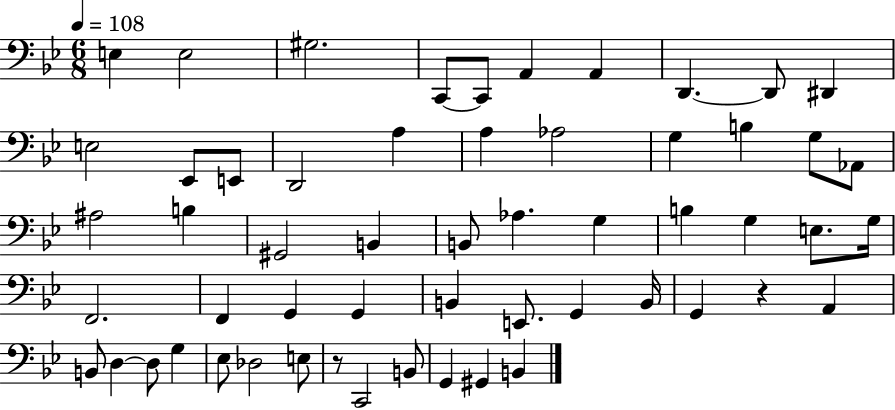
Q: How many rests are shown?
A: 2